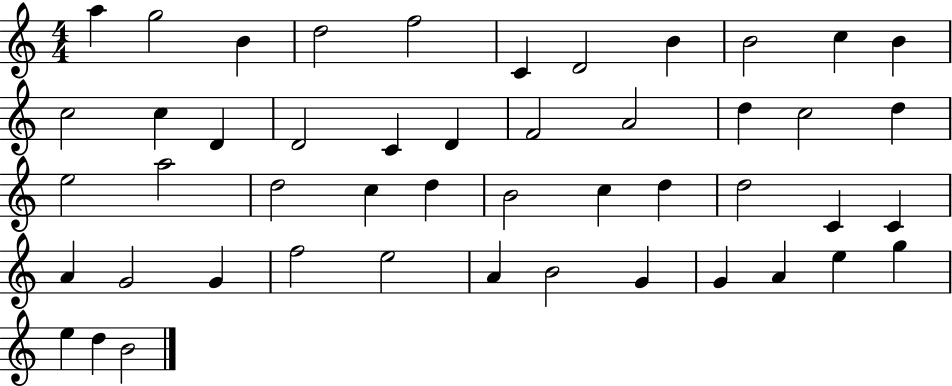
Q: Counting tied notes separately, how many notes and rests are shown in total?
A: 48